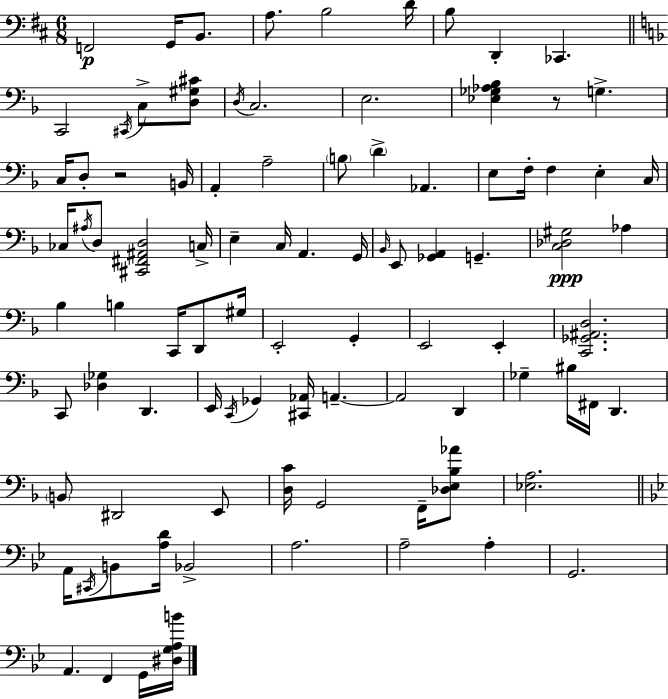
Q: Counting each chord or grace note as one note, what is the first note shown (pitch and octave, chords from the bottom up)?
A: F2